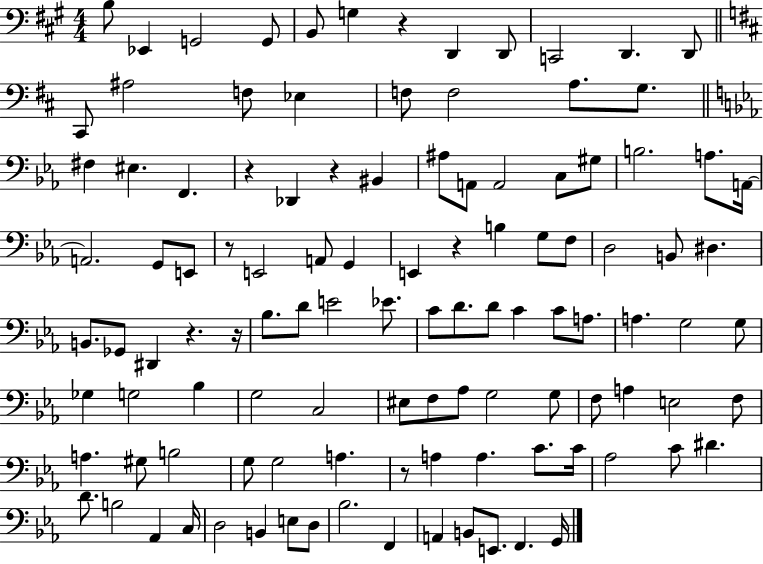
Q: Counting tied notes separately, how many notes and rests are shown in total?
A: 111